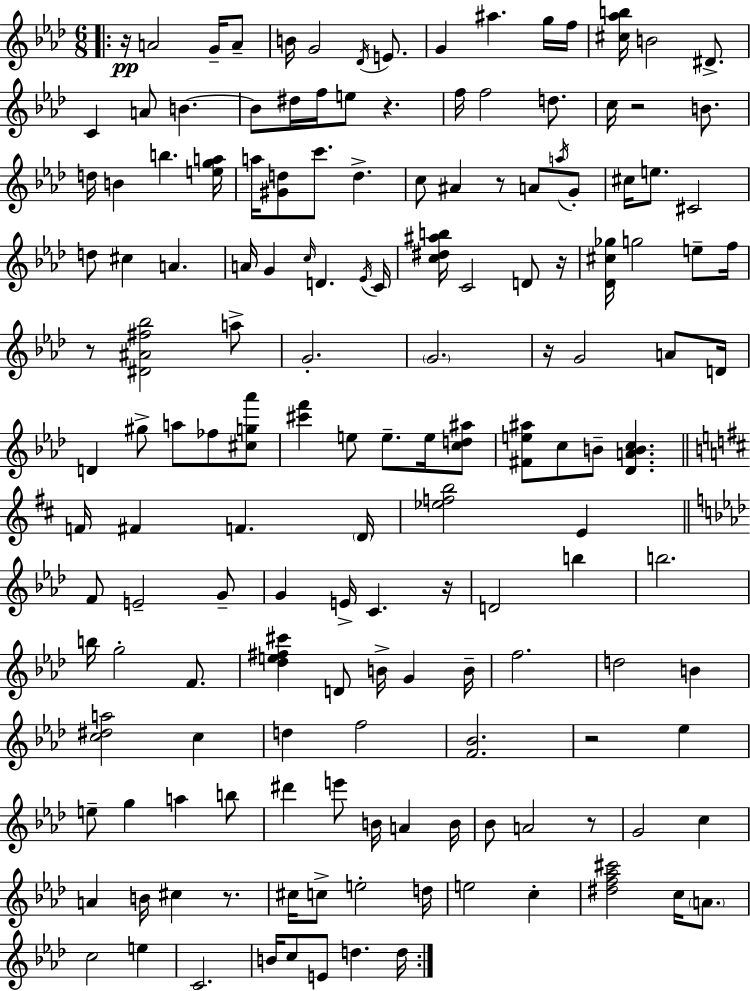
{
  \clef treble
  \numericTimeSignature
  \time 6/8
  \key aes \major
  \repeat volta 2 { \bar ".|:" r16\pp a'2 g'16-- a'8-- | b'16 g'2 \acciaccatura { des'16 } e'8. | g'4 ais''4. g''16 f''16 | <cis'' aes'' b''>16 b'2 dis'8.-> | \break c'4 a'8 b'4.~ | b'8 dis''16 f''16 e''8 r4. | f''16 f''2 d''8. | c''16 r2 b'8. | \break d''16 b'4 b''4. <e'' g'' a''>16 | a''16 <gis' d''>8 c'''8. d''4.-> | c''8 ais'4 r8 a'8 \acciaccatura { a''16 } g'8-. | cis''16 e''8. cis'2 | \break d''8 cis''4 a'4. | a'16 g'4 \grace { c''16 } d'4. \acciaccatura { ees'16 } c'16 | <c'' dis'' ais'' b''>16 c'2 d'8 r16 | <des' cis'' ges''>16 g''2 e''8-- f''16 | \break r8 <dis' ais' fis'' bes''>2 a''8-> | g'2.-. | \parenthesize g'2. | r16 g'2 a'8 d'16 | \break d'4 gis''8-> a''8 fes''8 <cis'' g'' aes'''>8 | <cis''' f'''>4 e''8 e''8.-- e''16 <c'' d'' ais''>8 | <fis' e'' ais''>8 c''8 b'8-- <des' a' b' c''>4. | \bar "||" \break \key b \minor f'16 fis'4 f'4. \parenthesize d'16 | <ees'' f'' b''>2 e'4 | \bar "||" \break \key f \minor f'8 e'2-- g'8-- | g'4 e'16-> c'4. r16 | d'2 b''4 | b''2. | \break b''16 g''2-. f'8. | <des'' e'' fis'' cis'''>4 d'8 b'16-> g'4 b'16-- | f''2. | d''2 b'4 | \break <c'' dis'' a''>2 c''4 | d''4 f''2 | <f' bes'>2. | r2 ees''4 | \break e''8-- g''4 a''4 b''8 | dis'''4 e'''8 b'16 a'4 b'16 | bes'8 a'2 r8 | g'2 c''4 | \break a'4 b'16 cis''4 r8. | cis''16 c''8-> e''2-. d''16 | e''2 c''4-. | <dis'' f'' aes'' cis'''>2 c''16 \parenthesize a'8. | \break c''2 e''4 | c'2. | b'16 c''8 e'8 d''4. d''16 | }
}